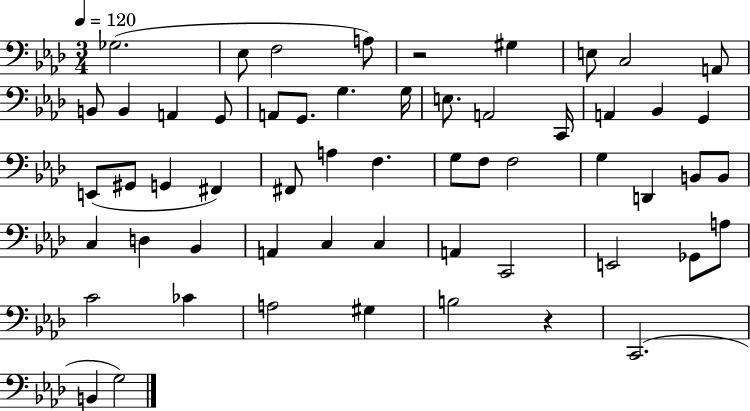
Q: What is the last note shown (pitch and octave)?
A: G3